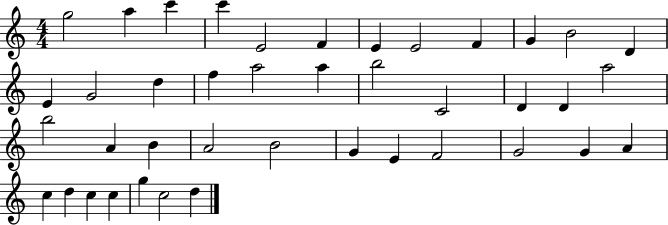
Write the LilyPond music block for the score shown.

{
  \clef treble
  \numericTimeSignature
  \time 4/4
  \key c \major
  g''2 a''4 c'''4 | c'''4 e'2 f'4 | e'4 e'2 f'4 | g'4 b'2 d'4 | \break e'4 g'2 d''4 | f''4 a''2 a''4 | b''2 c'2 | d'4 d'4 a''2 | \break b''2 a'4 b'4 | a'2 b'2 | g'4 e'4 f'2 | g'2 g'4 a'4 | \break c''4 d''4 c''4 c''4 | g''4 c''2 d''4 | \bar "|."
}